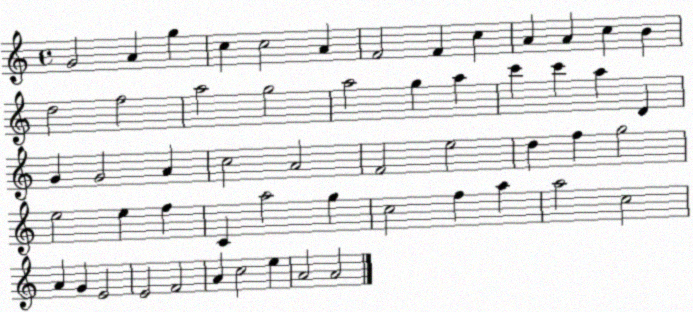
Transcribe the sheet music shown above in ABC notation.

X:1
T:
M:C
L:1/8
K:C
G4 A2 g2 | c2 c4 A2 | F4 F2 c2 | A2 A2 c2 B2 |
d4 f4 | a4 g4 | a4 g2 a2 | c'2 c'2 a2 D2 |
G2 G4 A2 | c4 A4 | F4 e4 | d2 f2 g4 |
e4 e2 f2 | C2 a4 g2 | c4 f2 a2 | a4 c4 |
A2 G2 E4 | E4 F4 | A2 c4 e2 | A4 A4 |]